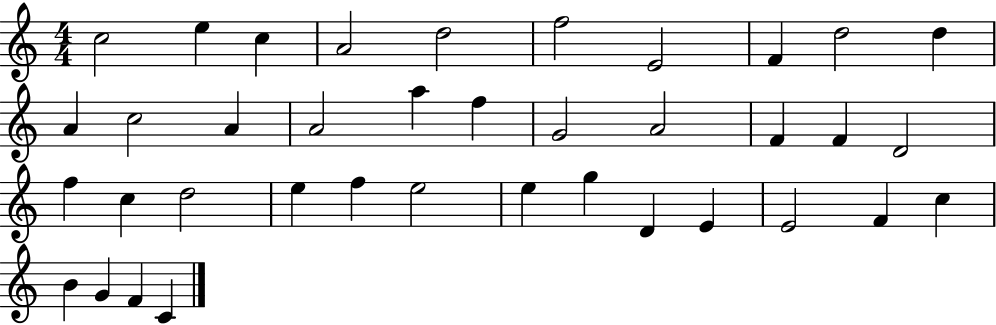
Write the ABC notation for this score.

X:1
T:
M:4/4
L:1/8
K:C
c4 e2 c2 | A4 d4 | f4 E4 | F2 d4 d2 |
A2 c4 A2 | A4 a2 f2 | G4 A4 | F2 F2 D4 |
f2 c2 d4 | e2 f2 e4 | e2 g2 D2 E2 | E4 F2 c2 |
B2 G2 F2 C2 |]